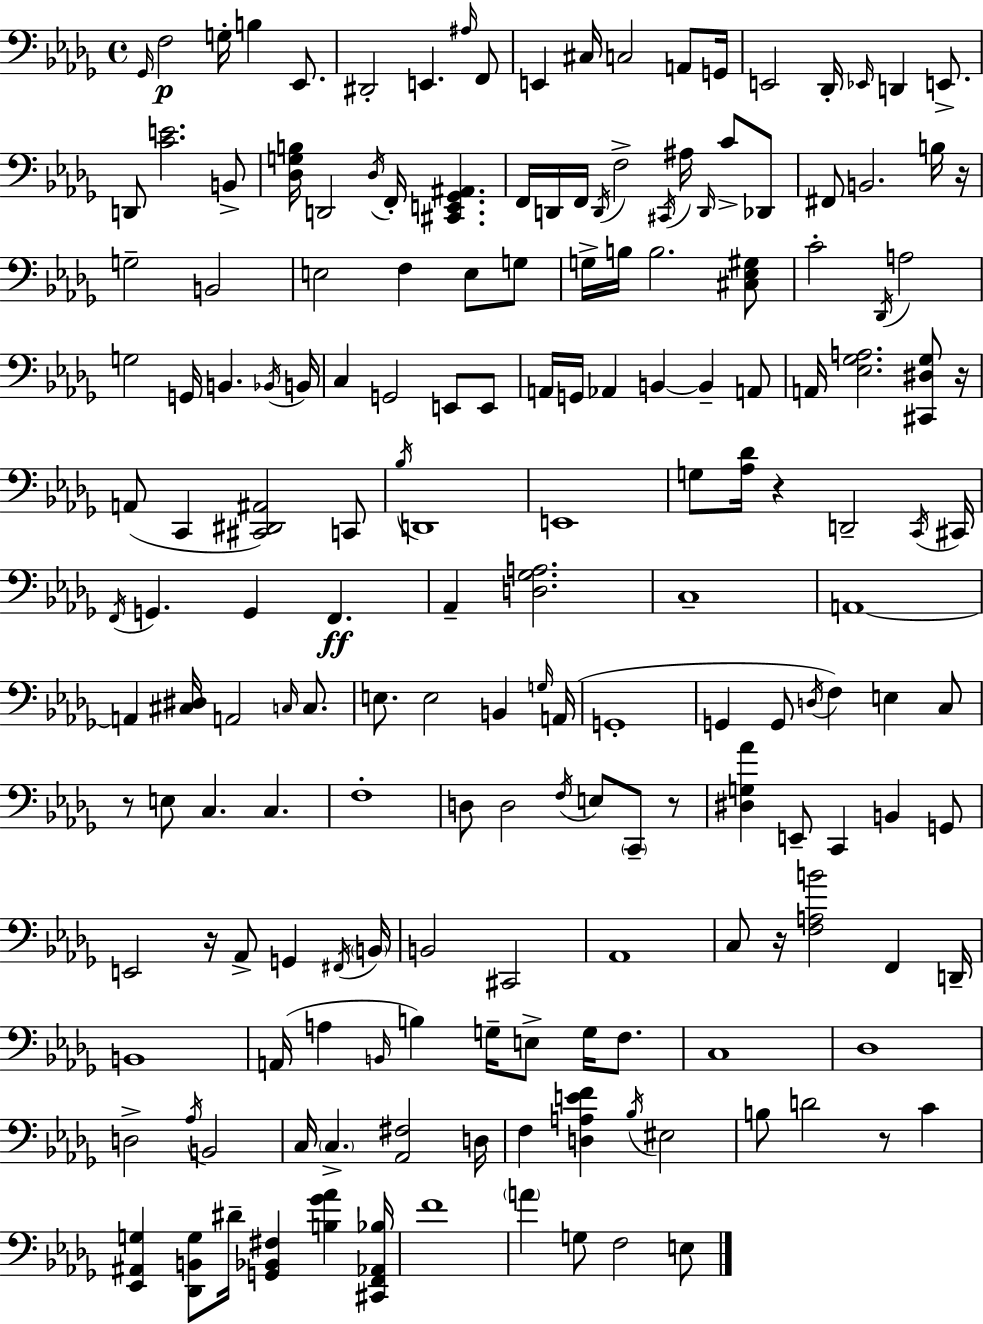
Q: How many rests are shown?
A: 8